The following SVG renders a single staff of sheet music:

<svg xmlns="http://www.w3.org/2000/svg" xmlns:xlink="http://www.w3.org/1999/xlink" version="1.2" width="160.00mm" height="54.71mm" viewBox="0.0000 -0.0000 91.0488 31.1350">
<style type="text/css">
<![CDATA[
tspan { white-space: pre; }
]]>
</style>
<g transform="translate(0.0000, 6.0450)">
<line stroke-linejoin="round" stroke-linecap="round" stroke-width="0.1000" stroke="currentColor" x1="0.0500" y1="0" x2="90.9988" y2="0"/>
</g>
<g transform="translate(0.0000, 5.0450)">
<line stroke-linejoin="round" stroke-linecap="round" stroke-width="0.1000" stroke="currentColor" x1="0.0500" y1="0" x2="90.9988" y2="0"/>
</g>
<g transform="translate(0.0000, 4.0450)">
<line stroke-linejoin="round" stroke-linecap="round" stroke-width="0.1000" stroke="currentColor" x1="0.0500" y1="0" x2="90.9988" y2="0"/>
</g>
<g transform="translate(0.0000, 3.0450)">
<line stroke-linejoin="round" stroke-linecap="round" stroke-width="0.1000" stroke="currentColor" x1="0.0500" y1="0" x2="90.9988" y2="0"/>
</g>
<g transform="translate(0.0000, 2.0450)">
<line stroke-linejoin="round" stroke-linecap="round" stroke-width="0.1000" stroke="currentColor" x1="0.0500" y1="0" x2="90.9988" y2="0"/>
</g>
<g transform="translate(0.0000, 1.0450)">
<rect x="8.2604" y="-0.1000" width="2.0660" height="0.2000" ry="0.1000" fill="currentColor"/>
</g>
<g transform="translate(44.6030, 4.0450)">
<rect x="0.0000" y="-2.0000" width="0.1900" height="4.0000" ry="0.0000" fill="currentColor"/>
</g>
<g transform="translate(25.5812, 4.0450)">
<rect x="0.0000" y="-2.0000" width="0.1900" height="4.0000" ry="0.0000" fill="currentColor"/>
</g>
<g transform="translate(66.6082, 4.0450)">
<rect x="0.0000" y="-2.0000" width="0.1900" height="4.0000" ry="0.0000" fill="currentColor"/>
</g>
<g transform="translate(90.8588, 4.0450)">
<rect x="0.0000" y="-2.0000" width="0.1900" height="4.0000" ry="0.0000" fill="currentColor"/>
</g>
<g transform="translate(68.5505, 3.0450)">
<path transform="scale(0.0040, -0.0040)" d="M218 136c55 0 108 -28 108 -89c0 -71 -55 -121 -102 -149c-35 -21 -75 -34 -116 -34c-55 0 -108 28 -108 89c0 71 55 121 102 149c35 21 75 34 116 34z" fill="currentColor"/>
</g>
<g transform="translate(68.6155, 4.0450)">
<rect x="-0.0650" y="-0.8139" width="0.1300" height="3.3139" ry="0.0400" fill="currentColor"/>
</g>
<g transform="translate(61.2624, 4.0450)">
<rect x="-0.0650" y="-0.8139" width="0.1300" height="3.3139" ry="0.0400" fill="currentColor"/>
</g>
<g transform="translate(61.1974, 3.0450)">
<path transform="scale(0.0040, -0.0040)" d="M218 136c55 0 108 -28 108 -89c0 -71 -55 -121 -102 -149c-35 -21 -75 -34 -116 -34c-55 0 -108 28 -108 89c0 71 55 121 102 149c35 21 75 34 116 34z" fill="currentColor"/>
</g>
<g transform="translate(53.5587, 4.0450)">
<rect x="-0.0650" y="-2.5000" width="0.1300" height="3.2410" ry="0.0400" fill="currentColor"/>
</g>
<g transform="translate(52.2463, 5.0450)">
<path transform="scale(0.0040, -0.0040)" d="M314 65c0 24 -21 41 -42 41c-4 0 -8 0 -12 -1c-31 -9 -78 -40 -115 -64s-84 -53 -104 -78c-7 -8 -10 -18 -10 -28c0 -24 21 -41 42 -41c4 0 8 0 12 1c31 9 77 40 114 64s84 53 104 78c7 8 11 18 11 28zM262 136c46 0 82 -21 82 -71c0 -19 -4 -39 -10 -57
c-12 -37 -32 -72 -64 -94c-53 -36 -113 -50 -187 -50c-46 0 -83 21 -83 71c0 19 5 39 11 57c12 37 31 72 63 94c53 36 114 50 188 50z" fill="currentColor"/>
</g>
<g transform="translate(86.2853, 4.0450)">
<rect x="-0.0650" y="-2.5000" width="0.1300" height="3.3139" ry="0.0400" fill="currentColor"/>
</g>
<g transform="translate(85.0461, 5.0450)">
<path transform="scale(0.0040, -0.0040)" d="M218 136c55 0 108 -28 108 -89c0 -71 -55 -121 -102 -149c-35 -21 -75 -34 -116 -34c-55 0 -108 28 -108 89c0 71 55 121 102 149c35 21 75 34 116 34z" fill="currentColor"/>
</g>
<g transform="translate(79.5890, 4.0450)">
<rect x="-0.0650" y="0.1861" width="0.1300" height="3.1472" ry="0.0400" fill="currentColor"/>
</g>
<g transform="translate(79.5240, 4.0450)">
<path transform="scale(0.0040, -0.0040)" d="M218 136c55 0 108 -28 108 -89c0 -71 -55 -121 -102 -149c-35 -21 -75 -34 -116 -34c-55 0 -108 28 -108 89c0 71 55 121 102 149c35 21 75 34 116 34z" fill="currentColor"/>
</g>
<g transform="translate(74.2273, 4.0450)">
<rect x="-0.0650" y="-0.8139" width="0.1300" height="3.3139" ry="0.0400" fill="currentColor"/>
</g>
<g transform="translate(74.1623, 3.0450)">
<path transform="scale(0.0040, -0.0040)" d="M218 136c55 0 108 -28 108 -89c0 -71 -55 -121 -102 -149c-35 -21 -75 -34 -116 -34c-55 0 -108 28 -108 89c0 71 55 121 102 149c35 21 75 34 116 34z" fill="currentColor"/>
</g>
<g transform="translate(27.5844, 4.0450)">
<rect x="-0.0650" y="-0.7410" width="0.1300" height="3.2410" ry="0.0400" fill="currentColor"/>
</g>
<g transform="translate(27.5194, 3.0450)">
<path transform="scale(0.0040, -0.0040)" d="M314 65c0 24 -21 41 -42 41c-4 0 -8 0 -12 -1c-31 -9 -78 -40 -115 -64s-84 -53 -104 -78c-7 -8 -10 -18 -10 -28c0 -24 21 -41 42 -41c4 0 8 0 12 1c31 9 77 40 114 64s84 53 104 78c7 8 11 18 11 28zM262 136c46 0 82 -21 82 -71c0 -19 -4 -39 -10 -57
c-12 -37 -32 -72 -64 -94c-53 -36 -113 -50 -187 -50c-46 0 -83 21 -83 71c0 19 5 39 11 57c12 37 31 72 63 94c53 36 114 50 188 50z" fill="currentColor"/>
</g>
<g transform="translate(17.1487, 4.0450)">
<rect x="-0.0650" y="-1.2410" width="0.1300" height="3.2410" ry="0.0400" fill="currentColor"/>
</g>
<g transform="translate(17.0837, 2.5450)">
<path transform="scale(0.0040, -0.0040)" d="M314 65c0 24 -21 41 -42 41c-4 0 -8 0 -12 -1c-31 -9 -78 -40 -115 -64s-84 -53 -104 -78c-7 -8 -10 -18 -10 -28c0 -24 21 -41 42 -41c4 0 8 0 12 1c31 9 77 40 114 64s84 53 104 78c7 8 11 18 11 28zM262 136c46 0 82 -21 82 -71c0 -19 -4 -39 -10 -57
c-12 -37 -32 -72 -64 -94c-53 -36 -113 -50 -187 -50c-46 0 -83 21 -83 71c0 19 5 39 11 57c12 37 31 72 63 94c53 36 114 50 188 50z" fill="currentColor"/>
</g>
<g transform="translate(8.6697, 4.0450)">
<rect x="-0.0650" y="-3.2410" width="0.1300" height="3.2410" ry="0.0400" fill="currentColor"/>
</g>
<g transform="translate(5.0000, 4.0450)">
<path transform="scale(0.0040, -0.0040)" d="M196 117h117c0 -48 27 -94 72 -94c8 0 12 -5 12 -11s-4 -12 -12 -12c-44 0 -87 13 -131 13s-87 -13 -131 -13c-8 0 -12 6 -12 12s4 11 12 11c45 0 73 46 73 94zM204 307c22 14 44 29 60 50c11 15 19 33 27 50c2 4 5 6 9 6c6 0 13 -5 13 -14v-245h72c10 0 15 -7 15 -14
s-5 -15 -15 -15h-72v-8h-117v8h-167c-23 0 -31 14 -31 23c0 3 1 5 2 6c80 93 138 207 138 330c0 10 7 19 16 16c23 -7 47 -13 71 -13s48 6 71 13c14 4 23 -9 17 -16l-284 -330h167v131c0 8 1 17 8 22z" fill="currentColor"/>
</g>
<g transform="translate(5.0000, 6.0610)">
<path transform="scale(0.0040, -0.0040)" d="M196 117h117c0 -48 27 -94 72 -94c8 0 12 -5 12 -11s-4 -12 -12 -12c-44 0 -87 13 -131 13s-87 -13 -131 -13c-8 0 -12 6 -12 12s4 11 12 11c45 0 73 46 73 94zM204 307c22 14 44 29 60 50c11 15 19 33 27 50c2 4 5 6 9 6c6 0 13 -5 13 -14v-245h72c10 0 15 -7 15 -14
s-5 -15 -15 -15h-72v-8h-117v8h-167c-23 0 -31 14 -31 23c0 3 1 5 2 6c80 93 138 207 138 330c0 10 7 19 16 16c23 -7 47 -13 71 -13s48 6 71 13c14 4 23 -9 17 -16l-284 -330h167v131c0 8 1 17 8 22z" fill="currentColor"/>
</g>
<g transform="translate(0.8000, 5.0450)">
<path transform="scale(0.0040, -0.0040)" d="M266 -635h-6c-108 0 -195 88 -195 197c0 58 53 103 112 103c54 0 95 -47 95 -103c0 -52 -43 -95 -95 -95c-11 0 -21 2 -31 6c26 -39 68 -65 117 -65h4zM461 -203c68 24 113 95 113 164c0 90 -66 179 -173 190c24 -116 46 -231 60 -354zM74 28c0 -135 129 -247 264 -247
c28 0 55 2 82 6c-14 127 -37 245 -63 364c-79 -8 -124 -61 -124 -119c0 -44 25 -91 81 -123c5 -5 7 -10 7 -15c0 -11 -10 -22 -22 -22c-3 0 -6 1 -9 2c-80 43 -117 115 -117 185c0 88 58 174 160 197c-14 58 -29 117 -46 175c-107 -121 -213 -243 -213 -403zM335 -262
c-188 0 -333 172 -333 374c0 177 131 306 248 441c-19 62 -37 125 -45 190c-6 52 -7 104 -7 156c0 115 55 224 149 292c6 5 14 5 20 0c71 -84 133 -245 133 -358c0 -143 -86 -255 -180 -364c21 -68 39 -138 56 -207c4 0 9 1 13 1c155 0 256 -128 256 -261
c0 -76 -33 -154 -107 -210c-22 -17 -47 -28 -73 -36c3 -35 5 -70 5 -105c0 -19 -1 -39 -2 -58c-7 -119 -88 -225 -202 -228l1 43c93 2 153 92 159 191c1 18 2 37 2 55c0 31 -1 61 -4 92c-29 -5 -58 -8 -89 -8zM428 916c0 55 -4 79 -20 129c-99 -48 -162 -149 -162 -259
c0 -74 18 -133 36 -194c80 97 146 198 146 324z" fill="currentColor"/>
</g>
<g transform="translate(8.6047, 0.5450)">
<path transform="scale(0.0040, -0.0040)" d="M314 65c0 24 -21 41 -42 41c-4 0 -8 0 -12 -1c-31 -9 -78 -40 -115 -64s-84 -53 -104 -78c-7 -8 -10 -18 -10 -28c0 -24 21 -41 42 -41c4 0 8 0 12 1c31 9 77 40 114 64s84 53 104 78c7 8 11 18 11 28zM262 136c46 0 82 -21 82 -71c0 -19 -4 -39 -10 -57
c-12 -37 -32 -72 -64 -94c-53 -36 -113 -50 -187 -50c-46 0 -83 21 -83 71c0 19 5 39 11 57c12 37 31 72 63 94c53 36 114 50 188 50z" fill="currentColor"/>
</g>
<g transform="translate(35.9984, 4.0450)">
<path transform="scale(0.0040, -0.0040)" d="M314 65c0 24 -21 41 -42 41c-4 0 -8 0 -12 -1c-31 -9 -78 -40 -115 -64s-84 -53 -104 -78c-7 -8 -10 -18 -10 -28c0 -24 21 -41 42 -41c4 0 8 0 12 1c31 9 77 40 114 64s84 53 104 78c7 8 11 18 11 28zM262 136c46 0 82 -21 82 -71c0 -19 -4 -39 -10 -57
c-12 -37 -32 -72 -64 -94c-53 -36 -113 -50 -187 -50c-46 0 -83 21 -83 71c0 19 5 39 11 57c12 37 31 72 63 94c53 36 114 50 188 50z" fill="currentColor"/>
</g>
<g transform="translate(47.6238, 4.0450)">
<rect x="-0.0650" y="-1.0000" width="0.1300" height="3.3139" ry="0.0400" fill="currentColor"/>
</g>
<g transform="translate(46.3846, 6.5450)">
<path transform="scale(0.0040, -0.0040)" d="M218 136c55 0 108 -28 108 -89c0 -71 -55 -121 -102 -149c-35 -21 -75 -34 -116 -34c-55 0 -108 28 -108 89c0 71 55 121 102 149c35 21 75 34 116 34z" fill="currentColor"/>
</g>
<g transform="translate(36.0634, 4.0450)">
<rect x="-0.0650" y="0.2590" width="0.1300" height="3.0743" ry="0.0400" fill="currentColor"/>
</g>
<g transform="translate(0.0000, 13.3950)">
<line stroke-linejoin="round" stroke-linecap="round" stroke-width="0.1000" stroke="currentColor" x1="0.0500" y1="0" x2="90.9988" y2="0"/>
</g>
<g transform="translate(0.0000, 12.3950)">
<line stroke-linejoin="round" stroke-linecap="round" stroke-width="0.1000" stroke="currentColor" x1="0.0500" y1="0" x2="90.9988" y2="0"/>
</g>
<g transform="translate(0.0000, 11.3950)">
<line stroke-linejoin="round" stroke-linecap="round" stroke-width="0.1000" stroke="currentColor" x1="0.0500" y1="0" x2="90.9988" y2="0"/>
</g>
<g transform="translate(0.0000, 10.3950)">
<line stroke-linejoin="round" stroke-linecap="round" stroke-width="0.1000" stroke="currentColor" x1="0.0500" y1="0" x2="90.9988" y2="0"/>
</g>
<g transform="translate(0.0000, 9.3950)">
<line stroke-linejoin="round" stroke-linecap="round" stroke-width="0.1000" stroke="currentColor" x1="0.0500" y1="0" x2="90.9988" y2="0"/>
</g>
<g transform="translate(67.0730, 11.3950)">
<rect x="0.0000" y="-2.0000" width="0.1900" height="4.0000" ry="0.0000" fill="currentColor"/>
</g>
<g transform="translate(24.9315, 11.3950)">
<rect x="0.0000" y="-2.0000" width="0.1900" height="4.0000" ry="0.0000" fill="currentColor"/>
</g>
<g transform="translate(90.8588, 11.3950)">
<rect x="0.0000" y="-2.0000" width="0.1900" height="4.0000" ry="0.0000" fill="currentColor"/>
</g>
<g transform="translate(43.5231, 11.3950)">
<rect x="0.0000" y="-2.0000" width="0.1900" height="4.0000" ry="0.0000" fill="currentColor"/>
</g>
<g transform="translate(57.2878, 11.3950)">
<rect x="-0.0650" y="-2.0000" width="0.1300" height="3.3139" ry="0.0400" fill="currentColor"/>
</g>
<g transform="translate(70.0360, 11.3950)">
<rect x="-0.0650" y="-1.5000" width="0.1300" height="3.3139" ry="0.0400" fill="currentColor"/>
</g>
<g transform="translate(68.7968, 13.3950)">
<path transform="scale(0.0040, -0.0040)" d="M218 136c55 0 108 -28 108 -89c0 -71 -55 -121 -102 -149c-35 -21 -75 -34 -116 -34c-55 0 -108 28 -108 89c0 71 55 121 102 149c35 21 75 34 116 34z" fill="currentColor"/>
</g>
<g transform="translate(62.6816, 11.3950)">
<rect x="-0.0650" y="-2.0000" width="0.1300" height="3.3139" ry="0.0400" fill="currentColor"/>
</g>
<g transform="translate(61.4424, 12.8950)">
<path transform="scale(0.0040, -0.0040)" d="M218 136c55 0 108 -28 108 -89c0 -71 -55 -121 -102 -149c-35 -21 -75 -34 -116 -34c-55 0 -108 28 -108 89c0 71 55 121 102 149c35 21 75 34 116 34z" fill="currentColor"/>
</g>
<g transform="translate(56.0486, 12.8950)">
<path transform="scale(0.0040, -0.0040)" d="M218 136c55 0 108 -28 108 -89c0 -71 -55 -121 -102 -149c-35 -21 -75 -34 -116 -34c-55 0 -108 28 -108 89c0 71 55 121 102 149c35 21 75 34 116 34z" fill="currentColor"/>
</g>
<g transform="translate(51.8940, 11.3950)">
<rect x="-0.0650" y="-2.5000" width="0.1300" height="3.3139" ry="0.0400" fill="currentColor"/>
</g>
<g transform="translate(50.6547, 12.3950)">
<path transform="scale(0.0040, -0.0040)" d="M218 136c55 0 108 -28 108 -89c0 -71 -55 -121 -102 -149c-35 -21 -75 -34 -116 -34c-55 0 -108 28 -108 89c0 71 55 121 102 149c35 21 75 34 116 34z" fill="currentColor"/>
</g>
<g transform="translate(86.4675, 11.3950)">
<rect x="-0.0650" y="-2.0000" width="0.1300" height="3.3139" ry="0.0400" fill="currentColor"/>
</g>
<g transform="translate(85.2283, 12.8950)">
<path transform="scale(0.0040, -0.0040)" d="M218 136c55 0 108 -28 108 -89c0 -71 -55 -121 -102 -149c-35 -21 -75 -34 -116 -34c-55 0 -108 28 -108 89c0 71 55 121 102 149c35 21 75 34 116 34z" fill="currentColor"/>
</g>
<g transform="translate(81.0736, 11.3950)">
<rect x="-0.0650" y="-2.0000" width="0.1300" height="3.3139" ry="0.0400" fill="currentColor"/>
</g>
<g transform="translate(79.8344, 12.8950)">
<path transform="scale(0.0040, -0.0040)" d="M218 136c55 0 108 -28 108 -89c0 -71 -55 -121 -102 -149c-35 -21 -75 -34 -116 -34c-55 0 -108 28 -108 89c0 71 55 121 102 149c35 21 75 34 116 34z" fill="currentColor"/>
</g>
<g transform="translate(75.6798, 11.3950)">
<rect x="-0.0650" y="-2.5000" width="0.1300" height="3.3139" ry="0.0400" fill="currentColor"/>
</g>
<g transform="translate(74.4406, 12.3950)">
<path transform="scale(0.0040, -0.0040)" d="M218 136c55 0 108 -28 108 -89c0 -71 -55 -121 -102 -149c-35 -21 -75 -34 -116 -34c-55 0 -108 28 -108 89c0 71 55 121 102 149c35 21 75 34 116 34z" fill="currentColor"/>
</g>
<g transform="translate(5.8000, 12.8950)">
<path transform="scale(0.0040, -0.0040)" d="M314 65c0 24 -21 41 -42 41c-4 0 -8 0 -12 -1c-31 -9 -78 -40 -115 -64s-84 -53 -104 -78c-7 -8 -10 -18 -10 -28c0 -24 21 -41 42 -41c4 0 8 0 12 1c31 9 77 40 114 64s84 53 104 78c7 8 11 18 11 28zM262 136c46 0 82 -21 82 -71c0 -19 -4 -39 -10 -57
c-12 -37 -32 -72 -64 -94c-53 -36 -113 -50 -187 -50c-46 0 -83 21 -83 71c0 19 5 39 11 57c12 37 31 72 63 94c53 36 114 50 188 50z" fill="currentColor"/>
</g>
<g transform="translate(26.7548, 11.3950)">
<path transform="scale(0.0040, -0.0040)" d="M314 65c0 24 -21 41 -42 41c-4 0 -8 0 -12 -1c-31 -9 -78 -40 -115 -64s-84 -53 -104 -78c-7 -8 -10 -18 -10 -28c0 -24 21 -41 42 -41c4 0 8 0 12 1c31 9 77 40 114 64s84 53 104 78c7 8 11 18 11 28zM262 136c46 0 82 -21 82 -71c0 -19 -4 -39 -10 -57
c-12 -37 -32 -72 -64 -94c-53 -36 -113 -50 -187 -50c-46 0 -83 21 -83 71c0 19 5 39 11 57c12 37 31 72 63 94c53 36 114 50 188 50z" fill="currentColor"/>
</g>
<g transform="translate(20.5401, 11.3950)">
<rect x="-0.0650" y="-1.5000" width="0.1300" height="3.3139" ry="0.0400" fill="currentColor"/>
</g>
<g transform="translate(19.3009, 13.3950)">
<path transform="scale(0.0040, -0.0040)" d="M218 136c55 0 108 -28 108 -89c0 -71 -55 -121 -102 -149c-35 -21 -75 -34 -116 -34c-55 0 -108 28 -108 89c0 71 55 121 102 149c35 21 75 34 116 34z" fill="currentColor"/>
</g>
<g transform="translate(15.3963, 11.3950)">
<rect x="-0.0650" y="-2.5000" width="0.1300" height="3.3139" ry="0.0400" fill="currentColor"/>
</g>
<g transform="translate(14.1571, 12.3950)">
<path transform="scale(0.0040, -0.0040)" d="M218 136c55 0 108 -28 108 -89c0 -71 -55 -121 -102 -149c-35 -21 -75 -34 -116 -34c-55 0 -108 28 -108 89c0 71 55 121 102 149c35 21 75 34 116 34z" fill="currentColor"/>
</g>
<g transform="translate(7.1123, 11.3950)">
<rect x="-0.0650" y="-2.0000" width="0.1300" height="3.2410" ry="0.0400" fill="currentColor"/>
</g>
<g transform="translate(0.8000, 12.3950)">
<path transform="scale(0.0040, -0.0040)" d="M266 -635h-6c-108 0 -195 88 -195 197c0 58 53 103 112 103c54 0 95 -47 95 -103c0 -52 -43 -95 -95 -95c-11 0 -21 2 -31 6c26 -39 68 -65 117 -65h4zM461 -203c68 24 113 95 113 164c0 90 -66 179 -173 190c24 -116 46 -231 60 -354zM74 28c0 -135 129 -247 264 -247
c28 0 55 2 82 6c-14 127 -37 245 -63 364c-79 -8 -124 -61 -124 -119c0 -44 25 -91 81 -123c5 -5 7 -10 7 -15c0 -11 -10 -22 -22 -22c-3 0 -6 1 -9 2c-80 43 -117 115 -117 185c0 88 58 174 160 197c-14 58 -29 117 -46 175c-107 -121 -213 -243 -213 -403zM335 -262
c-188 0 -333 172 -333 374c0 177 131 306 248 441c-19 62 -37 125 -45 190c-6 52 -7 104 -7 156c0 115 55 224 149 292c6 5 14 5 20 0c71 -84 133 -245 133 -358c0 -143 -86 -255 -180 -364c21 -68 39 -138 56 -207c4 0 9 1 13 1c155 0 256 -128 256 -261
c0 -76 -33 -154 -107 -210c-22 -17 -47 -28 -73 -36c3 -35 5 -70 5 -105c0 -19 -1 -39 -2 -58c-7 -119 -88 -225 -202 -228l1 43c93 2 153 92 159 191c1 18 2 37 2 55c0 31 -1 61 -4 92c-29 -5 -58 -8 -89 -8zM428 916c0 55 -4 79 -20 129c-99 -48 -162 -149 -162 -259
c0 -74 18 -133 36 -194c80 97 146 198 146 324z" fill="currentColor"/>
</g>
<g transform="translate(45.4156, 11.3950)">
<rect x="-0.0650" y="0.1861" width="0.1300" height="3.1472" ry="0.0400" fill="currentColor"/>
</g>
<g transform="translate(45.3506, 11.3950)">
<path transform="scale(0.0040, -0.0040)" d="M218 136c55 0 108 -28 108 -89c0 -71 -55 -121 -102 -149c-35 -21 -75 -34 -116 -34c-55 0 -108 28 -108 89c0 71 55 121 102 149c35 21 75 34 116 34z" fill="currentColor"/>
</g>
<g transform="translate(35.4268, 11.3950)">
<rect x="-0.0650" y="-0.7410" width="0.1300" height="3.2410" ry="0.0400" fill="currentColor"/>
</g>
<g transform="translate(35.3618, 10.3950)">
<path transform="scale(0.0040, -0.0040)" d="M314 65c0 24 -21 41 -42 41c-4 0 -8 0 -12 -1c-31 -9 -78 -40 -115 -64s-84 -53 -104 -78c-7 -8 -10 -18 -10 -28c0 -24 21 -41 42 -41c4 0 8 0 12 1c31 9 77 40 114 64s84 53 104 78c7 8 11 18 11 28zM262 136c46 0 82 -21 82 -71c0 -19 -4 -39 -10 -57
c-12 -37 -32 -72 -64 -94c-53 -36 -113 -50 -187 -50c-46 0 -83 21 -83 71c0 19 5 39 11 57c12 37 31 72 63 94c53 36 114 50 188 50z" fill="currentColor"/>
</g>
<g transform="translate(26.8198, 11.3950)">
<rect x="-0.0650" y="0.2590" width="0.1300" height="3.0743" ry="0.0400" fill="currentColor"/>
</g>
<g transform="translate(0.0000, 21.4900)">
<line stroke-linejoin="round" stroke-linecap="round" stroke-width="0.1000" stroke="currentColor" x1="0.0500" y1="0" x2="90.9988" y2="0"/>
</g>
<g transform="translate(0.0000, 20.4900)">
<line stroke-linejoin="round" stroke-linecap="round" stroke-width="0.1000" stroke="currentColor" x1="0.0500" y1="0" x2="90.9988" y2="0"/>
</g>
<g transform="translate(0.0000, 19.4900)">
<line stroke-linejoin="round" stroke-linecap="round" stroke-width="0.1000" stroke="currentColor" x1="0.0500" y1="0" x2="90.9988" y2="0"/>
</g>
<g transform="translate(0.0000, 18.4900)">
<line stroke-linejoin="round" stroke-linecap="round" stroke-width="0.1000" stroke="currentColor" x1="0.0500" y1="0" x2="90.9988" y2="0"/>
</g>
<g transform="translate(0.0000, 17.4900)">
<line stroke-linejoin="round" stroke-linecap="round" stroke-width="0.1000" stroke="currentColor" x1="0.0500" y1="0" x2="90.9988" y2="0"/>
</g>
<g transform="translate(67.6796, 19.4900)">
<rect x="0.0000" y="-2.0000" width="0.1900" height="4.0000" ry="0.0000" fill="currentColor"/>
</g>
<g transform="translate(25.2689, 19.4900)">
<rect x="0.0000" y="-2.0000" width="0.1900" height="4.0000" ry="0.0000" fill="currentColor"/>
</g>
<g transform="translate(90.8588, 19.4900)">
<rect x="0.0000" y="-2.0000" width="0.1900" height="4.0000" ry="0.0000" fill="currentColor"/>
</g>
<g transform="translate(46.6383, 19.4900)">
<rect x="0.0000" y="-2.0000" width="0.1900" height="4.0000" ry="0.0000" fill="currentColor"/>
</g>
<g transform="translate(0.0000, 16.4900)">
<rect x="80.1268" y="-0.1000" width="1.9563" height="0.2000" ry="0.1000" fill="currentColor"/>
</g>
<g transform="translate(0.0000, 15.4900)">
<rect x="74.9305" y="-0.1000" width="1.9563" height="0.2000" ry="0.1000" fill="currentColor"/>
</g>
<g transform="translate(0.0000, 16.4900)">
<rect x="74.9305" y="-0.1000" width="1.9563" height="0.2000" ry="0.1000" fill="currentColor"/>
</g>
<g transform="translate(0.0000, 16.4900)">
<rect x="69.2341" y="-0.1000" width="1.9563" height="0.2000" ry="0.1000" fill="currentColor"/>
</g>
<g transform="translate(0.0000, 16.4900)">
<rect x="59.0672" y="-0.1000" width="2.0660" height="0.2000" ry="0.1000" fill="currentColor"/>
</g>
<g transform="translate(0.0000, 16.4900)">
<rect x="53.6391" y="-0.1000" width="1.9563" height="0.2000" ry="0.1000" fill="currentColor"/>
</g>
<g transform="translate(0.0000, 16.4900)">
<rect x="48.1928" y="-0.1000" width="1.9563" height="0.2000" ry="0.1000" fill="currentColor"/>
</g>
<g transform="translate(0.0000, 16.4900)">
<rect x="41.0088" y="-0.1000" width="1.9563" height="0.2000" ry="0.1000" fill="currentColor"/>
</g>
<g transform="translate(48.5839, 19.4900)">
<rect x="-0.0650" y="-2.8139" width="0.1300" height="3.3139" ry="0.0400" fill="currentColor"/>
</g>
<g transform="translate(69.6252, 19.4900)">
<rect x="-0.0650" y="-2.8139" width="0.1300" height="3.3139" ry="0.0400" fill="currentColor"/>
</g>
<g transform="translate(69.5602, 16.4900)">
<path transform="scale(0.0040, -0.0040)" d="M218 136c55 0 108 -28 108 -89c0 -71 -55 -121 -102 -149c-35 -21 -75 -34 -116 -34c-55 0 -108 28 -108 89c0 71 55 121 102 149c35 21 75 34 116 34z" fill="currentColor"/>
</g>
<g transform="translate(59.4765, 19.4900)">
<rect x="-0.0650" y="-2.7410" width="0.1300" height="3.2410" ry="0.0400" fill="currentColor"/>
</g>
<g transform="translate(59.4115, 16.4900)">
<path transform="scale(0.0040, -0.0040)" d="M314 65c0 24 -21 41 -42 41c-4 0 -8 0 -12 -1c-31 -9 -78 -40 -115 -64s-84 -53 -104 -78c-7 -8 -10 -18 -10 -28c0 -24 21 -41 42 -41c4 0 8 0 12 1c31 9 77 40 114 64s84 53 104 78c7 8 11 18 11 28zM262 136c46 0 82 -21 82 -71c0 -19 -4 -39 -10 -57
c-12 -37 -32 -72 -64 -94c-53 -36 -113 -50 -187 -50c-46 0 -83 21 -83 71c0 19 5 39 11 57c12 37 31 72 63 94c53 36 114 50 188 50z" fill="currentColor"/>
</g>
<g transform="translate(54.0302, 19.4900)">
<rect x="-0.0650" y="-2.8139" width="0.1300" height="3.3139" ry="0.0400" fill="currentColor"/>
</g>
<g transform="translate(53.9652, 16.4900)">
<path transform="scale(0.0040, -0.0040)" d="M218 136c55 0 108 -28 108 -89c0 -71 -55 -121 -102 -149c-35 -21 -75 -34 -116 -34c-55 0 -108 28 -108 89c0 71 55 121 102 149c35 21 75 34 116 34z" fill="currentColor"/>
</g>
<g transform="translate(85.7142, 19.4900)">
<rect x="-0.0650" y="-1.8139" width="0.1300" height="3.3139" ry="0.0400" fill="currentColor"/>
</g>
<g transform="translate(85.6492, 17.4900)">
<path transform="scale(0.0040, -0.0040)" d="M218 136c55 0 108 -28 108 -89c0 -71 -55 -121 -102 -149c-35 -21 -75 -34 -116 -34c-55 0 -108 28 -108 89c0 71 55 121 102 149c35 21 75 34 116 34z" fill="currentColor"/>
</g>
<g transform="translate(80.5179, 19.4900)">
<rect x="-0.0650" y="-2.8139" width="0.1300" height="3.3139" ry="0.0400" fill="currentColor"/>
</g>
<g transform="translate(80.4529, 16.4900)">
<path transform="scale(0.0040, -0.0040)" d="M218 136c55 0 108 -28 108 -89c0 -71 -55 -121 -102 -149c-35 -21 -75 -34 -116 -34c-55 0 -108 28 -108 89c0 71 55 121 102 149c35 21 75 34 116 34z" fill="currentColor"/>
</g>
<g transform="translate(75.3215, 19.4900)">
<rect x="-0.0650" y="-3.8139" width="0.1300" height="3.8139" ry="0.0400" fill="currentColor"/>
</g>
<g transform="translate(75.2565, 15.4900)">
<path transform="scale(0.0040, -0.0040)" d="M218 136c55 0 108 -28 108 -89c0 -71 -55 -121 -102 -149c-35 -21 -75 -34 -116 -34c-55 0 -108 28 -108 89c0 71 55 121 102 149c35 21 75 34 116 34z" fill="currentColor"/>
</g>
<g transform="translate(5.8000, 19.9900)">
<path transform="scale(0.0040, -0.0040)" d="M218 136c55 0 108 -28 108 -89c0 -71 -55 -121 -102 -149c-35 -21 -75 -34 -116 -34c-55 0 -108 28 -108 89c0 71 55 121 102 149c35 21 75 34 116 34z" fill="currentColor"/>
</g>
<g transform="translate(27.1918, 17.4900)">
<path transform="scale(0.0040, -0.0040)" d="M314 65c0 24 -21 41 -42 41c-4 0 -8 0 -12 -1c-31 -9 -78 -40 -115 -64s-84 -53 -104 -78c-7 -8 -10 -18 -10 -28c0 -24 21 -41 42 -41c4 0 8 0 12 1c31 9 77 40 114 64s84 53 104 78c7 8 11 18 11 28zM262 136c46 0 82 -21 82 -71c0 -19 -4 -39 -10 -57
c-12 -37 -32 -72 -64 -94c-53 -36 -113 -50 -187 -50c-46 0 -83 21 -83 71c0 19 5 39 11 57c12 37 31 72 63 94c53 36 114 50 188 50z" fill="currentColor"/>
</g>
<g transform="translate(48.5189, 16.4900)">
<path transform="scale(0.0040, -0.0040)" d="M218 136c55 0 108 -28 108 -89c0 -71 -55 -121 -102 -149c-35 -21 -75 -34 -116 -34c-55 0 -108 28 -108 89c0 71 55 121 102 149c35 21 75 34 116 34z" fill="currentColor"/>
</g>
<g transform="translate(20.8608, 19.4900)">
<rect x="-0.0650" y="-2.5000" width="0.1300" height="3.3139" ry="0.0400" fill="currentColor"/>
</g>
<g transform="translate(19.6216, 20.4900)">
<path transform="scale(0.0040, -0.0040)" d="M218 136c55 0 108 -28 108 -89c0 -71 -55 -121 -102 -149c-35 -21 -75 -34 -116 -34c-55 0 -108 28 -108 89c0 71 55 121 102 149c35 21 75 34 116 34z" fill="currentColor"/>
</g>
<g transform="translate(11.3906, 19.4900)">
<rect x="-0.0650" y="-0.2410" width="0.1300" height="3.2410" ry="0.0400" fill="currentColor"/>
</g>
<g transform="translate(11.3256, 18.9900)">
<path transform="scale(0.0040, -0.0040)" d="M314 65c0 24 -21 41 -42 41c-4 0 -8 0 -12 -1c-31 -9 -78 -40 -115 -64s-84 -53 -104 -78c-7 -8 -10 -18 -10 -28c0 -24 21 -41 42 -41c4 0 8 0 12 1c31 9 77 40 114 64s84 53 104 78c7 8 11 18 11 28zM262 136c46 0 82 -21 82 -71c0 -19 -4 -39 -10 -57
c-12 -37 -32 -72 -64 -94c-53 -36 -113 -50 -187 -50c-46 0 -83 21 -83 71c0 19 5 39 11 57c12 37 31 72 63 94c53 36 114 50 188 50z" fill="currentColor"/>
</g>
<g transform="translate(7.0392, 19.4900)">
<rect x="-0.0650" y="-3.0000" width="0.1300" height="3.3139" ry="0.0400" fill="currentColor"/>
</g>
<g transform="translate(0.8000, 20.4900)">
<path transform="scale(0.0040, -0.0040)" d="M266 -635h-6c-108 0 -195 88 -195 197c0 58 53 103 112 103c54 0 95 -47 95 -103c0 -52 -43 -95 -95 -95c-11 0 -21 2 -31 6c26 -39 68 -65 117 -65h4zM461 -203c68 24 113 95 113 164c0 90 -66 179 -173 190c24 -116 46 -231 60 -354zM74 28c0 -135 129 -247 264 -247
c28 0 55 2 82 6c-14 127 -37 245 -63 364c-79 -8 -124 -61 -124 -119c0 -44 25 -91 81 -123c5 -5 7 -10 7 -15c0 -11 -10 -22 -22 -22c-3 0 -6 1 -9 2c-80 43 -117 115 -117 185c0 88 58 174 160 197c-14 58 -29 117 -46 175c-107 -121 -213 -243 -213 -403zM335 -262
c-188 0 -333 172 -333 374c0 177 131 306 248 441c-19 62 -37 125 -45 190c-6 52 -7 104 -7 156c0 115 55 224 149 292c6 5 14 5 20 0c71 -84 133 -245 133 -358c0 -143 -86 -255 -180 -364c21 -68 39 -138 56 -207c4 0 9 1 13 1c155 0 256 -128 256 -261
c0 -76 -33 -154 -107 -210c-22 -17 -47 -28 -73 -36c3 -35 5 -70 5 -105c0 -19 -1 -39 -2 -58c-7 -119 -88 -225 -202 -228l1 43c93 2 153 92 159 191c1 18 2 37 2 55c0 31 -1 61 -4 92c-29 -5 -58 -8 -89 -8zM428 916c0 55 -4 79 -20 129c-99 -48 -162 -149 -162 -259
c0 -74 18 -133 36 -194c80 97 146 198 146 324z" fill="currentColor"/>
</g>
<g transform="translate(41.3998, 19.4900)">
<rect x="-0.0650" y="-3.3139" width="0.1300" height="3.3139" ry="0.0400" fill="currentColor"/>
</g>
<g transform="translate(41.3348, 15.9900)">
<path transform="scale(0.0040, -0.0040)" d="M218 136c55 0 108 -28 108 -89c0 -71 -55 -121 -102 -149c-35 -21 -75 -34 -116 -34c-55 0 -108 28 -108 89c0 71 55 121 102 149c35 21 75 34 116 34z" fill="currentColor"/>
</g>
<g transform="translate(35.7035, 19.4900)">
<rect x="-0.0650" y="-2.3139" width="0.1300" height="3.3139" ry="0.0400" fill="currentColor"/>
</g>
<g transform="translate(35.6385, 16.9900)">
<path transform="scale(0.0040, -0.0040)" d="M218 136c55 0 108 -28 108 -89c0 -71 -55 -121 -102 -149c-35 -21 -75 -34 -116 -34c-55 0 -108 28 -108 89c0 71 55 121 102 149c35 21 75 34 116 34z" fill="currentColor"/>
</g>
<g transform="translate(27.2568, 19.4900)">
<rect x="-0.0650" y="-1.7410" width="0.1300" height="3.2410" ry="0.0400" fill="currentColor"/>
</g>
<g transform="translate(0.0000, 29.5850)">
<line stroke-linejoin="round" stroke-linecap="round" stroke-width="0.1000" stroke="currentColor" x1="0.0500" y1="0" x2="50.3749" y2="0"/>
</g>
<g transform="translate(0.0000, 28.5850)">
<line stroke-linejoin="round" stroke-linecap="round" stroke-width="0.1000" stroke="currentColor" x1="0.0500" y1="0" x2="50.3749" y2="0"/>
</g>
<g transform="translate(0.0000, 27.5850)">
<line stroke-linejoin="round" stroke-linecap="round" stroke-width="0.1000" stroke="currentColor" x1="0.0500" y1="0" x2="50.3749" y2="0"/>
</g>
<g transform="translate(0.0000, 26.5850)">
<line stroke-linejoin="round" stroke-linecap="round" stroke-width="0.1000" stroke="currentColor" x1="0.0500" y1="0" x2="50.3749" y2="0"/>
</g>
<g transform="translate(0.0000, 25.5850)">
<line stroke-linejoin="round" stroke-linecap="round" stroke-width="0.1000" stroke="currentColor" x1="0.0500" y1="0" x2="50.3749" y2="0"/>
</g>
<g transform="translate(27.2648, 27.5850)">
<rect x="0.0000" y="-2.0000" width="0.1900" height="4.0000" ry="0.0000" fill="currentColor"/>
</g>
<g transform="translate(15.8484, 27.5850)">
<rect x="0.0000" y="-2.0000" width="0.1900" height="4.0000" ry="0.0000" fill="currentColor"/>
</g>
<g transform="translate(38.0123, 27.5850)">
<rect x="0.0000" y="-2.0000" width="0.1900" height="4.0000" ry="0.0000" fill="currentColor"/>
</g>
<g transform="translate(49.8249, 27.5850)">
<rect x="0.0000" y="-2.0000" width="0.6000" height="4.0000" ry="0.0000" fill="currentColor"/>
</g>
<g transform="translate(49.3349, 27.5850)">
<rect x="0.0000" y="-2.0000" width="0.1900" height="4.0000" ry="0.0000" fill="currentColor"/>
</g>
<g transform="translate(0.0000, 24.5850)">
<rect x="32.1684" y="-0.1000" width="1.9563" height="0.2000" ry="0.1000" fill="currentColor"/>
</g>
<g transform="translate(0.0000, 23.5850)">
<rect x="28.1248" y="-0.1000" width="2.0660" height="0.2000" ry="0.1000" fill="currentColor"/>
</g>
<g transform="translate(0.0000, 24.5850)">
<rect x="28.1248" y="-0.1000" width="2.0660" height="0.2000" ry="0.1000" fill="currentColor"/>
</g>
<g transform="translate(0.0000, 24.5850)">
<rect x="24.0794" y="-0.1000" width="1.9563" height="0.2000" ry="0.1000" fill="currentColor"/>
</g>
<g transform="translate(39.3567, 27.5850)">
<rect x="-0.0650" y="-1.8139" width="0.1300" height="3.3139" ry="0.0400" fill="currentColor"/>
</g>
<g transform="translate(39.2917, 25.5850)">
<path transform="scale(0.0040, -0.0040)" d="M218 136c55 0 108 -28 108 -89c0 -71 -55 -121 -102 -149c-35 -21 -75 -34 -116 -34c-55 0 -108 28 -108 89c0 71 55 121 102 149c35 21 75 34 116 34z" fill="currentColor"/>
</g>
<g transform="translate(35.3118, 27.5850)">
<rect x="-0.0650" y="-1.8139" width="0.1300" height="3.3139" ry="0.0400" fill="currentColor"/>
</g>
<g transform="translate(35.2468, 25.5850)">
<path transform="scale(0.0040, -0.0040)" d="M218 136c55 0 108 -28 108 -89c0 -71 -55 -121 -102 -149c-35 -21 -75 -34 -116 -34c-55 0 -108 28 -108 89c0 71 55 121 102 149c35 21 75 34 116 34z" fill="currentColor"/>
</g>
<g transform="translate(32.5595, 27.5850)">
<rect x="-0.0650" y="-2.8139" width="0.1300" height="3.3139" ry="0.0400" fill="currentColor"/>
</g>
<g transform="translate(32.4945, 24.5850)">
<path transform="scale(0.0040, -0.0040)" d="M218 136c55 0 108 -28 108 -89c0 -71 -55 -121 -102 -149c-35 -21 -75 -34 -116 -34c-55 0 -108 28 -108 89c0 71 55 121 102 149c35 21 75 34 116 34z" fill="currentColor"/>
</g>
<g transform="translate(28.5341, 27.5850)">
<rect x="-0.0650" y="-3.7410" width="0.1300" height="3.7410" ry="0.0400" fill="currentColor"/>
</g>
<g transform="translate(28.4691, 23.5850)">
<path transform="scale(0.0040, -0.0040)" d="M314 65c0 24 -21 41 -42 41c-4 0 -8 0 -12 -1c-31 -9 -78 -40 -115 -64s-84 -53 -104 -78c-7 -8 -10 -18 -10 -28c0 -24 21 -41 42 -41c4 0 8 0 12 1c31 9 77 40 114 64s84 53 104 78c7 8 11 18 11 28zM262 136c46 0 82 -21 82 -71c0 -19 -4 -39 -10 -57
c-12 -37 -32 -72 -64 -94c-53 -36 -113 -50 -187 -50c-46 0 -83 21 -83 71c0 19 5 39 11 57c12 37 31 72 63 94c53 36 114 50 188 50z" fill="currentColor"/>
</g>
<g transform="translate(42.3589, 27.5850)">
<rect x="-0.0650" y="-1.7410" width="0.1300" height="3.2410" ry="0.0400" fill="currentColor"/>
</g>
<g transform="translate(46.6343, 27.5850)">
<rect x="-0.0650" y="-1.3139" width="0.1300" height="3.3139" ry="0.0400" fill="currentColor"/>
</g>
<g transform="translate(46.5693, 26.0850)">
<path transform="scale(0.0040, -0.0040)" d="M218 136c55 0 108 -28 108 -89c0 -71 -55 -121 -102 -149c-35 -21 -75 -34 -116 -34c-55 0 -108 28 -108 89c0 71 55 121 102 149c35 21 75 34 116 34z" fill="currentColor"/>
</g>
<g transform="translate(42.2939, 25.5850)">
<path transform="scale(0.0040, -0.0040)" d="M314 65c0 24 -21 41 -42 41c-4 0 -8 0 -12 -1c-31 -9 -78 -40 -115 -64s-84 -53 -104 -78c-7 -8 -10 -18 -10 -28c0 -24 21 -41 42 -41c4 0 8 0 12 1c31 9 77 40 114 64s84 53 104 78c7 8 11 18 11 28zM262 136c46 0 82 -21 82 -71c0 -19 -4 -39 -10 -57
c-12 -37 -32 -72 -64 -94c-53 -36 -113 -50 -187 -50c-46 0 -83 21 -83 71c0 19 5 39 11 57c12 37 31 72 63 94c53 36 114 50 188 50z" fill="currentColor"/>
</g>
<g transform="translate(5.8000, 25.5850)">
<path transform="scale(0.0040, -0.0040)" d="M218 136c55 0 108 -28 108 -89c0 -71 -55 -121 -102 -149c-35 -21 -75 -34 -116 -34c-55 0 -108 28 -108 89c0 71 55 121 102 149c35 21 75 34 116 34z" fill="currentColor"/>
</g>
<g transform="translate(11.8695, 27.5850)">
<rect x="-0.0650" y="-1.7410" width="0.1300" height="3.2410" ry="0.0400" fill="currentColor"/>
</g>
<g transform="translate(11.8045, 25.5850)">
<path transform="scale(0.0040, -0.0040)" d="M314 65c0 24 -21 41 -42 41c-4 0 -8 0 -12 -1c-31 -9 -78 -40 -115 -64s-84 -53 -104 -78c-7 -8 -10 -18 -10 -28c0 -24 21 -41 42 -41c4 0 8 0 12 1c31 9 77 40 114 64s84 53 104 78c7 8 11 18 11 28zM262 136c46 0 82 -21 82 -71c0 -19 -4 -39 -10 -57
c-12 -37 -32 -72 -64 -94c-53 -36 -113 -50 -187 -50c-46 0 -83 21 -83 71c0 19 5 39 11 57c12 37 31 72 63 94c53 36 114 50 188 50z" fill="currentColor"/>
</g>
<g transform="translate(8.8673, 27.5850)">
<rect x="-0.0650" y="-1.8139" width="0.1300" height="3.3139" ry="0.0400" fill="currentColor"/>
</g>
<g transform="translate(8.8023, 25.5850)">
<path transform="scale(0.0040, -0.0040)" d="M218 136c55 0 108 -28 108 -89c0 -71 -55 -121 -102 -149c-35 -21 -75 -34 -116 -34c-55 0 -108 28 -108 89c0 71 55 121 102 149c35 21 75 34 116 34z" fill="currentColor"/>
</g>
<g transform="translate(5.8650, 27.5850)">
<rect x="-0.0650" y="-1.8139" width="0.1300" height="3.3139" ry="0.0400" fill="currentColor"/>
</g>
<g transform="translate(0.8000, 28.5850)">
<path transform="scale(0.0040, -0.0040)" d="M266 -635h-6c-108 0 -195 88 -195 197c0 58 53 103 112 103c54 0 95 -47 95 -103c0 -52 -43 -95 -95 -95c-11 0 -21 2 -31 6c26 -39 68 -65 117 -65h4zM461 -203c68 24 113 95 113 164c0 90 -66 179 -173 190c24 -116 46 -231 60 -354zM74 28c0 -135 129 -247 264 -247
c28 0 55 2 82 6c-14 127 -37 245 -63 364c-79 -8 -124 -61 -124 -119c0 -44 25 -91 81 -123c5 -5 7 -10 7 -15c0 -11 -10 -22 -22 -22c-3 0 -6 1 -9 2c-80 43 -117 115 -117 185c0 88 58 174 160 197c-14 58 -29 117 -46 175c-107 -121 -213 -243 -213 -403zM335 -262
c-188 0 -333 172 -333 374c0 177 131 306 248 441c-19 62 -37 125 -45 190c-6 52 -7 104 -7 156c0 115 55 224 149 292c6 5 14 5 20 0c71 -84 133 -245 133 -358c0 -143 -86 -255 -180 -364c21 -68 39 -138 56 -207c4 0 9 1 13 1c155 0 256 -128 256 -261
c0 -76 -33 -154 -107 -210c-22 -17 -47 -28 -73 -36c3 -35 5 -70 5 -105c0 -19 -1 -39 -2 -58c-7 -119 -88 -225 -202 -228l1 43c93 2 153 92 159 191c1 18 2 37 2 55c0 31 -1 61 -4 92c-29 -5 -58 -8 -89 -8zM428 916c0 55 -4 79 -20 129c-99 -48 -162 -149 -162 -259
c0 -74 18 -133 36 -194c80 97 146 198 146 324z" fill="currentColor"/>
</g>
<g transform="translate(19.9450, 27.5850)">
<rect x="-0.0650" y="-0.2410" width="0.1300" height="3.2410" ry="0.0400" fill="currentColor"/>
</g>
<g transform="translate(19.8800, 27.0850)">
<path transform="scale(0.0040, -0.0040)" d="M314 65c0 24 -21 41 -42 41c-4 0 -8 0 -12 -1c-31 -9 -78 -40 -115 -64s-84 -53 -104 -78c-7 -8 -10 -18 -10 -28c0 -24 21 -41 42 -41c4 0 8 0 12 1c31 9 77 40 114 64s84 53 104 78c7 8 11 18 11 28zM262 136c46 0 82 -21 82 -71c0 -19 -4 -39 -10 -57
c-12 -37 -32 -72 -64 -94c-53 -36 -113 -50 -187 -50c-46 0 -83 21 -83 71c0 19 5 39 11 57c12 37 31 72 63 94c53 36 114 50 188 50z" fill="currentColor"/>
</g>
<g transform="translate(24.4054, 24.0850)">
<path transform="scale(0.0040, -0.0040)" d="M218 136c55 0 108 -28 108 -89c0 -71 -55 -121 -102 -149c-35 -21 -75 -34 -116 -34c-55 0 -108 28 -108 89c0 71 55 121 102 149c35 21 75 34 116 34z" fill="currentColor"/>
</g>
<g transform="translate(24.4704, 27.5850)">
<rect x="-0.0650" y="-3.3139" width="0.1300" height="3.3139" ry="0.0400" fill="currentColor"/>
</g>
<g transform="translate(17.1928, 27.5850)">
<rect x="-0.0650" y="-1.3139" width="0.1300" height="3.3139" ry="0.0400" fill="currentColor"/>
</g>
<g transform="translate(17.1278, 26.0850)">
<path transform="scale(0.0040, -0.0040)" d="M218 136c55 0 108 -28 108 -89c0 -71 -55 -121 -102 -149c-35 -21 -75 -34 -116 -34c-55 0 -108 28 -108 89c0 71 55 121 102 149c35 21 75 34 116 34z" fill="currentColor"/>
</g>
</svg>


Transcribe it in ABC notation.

X:1
T:
M:4/4
L:1/8
K:C
b4 e4 | d4 B4 | D2 G4 d2 | d2 d2 B2 G2 |
F4 G2 E2 | B4 d4 | B2 G2 F2 F2 | E2 G2 F2 F2 |
A2 c4 G2 | f4 g2 b2 | a2 a2 a4 | a2 c'2 a2 f2 |
f2 f2 f4 | e2 c4 b2 | c'4 a2 f2 | f2 f4 e2 |]